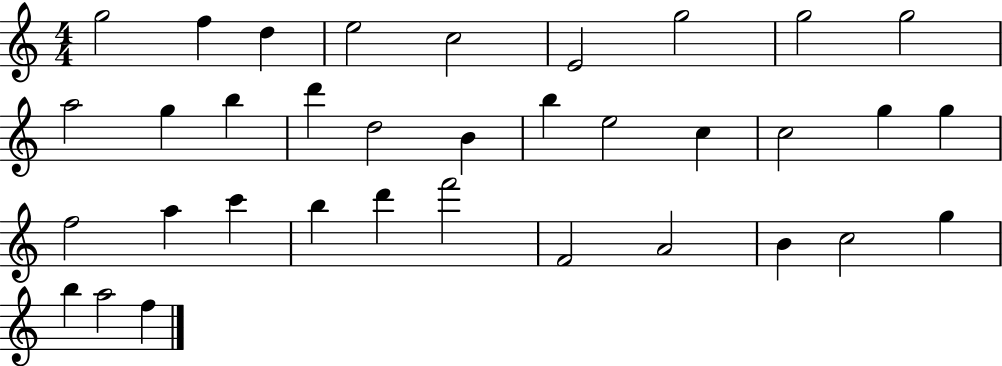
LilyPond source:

{
  \clef treble
  \numericTimeSignature
  \time 4/4
  \key c \major
  g''2 f''4 d''4 | e''2 c''2 | e'2 g''2 | g''2 g''2 | \break a''2 g''4 b''4 | d'''4 d''2 b'4 | b''4 e''2 c''4 | c''2 g''4 g''4 | \break f''2 a''4 c'''4 | b''4 d'''4 f'''2 | f'2 a'2 | b'4 c''2 g''4 | \break b''4 a''2 f''4 | \bar "|."
}